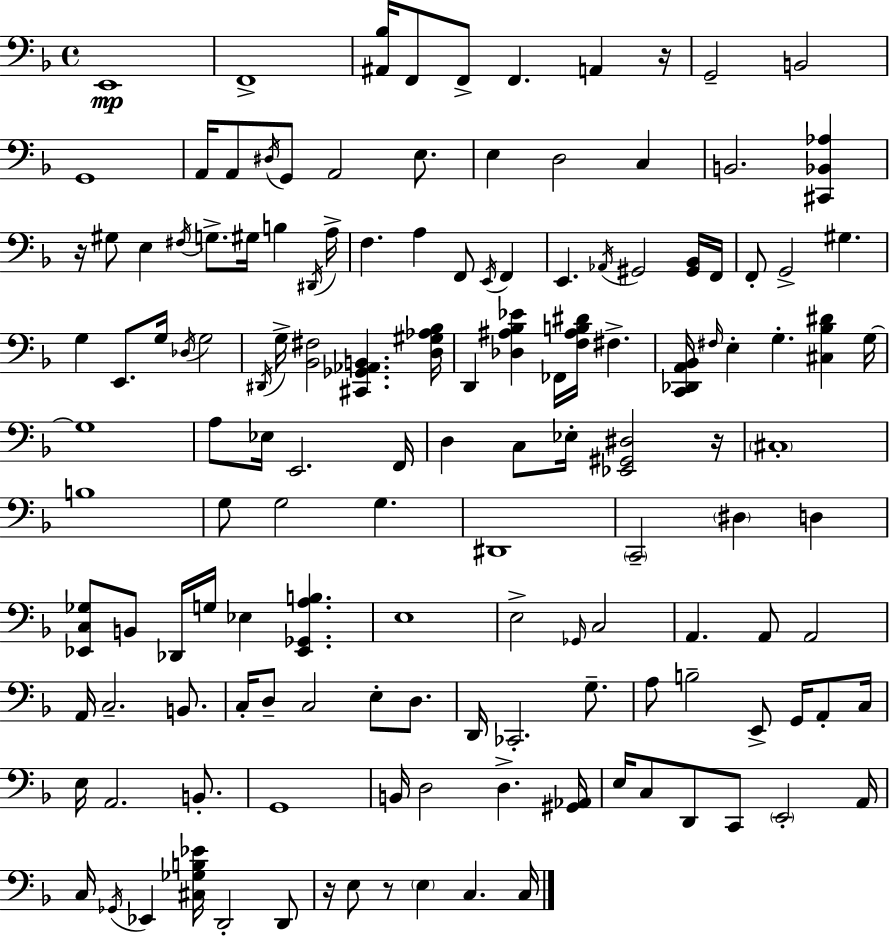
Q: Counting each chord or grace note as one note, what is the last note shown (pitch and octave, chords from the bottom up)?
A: C3